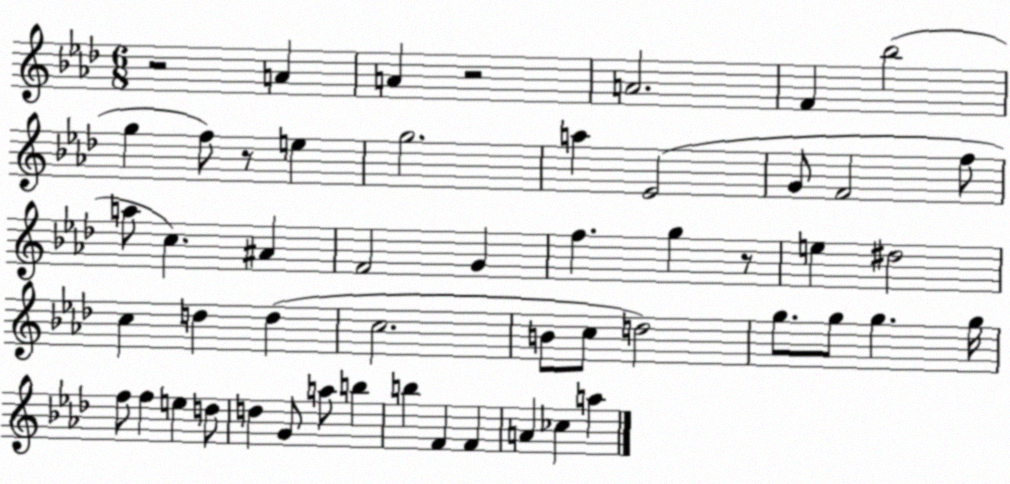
X:1
T:
M:6/8
L:1/8
K:Ab
z4 =A2 | =A2 z4 | =A6 | F2 (b4 |
g2 f) z =e2 | g6 | =a2 (E4 | G F4 f |
=a c3) ^A2 | F4 G2 | f3 g2 z | =e2 ^d4 |
c2 =d2 (=d2 | c6 | =B c =d4) | g3/2 g g3 g/2 |
f f2 =e2 =d | =d2 G =a =b2 | =b2 F2 F2 | =A2 _c2 =a2 |]